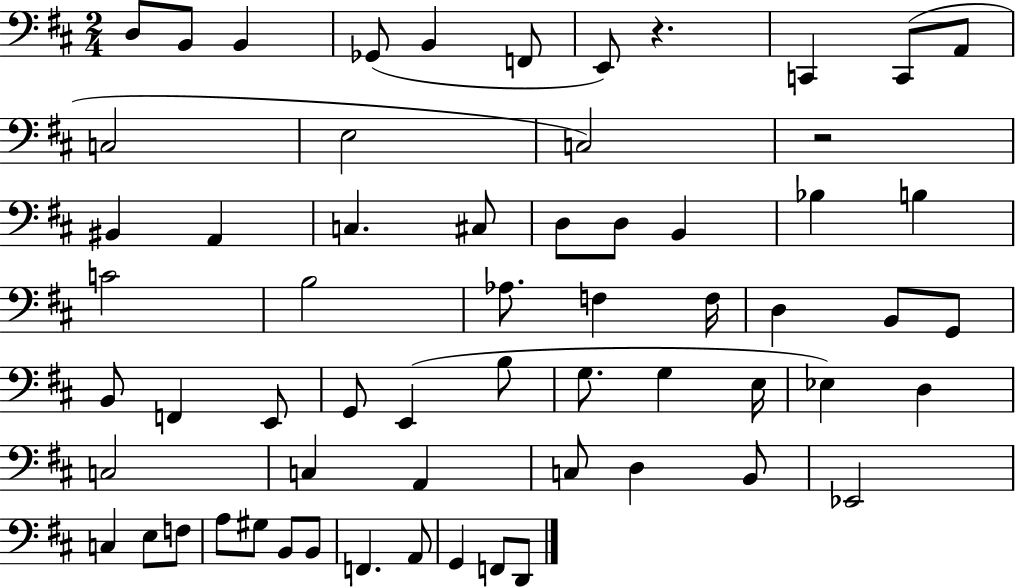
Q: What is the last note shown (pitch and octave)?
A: D2